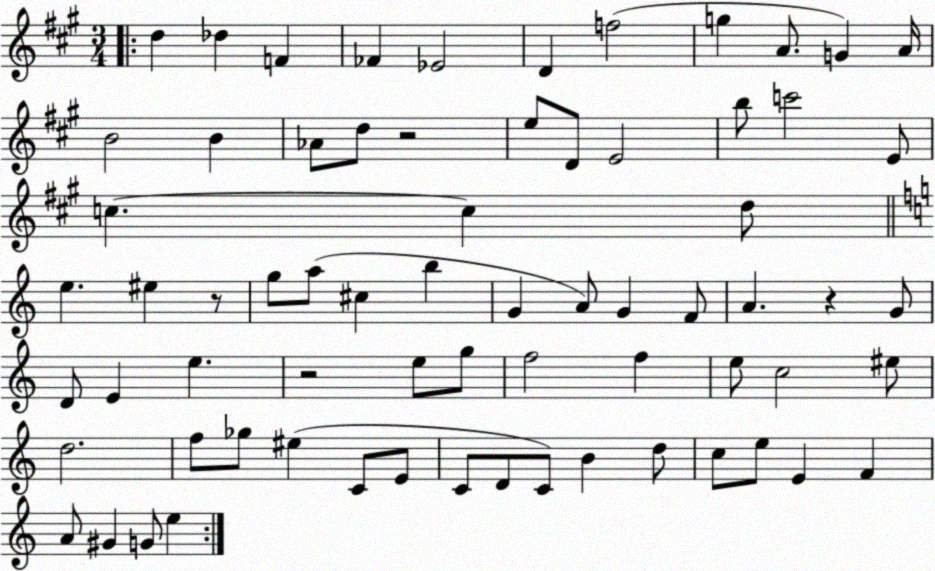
X:1
T:
M:3/4
L:1/8
K:A
|: d2 _d2 =F2 | _F2 _E4 | D2 (=f4 | =g2 A3/2 =G2) A/2 |
B4 B2 | _A d z4 | e D E4 | b =c'4 E |
=c3- =c2 d ||
K:C
e3 ^e2 z | g (a ^c2 b2 | G2 A) G2 F | A3 z2 G |
D E2 e3 | z4 e g | f4 f2 | e c4 ^e |
d6 | f _g (^e2 C =E | C D C) B2 d | c e E2 F2 |
A ^G2 =G e2 :|